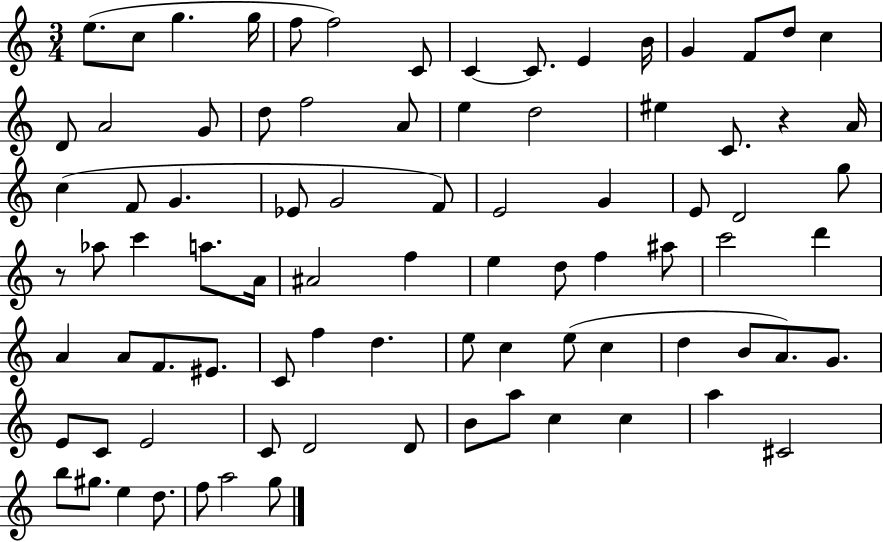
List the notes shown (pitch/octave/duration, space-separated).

E5/e. C5/e G5/q. G5/s F5/e F5/h C4/e C4/q C4/e. E4/q B4/s G4/q F4/e D5/e C5/q D4/e A4/h G4/e D5/e F5/h A4/e E5/q D5/h E#5/q C4/e. R/q A4/s C5/q F4/e G4/q. Eb4/e G4/h F4/e E4/h G4/q E4/e D4/h G5/e R/e Ab5/e C6/q A5/e. A4/s A#4/h F5/q E5/q D5/e F5/q A#5/e C6/h D6/q A4/q A4/e F4/e. E#4/e. C4/e F5/q D5/q. E5/e C5/q E5/e C5/q D5/q B4/e A4/e. G4/e. E4/e C4/e E4/h C4/e D4/h D4/e B4/e A5/e C5/q C5/q A5/q C#4/h B5/e G#5/e. E5/q D5/e. F5/e A5/h G5/e